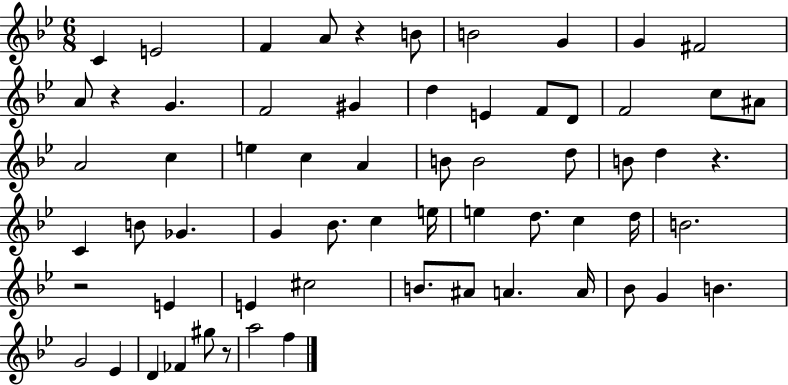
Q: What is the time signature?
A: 6/8